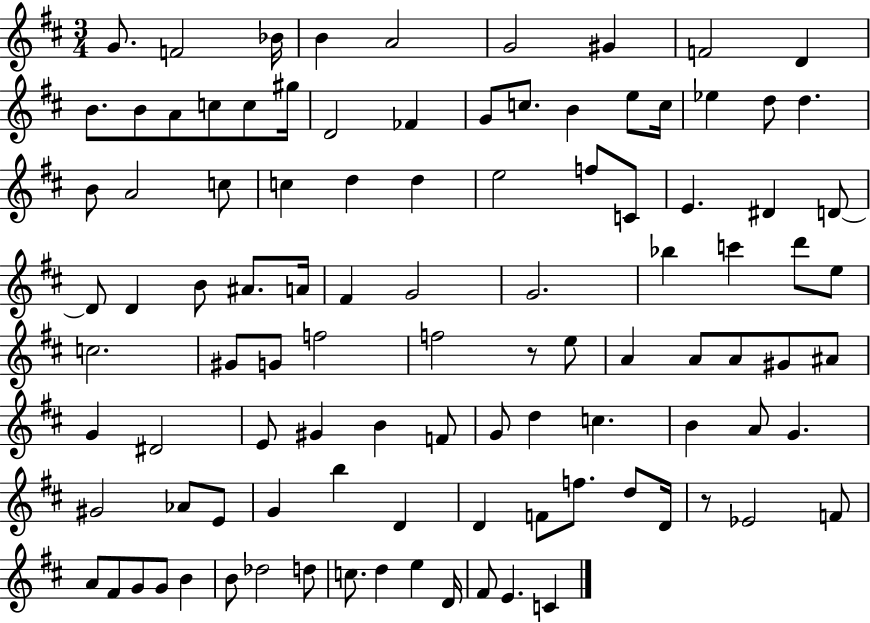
{
  \clef treble
  \numericTimeSignature
  \time 3/4
  \key d \major
  g'8. f'2 bes'16 | b'4 a'2 | g'2 gis'4 | f'2 d'4 | \break b'8. b'8 a'8 c''8 c''8 gis''16 | d'2 fes'4 | g'8 c''8. b'4 e''8 c''16 | ees''4 d''8 d''4. | \break b'8 a'2 c''8 | c''4 d''4 d''4 | e''2 f''8 c'8 | e'4. dis'4 d'8~ | \break d'8 d'4 b'8 ais'8. a'16 | fis'4 g'2 | g'2. | bes''4 c'''4 d'''8 e''8 | \break c''2. | gis'8 g'8 f''2 | f''2 r8 e''8 | a'4 a'8 a'8 gis'8 ais'8 | \break g'4 dis'2 | e'8 gis'4 b'4 f'8 | g'8 d''4 c''4. | b'4 a'8 g'4. | \break gis'2 aes'8 e'8 | g'4 b''4 d'4 | d'4 f'8 f''8. d''8 d'16 | r8 ees'2 f'8 | \break a'8 fis'8 g'8 g'8 b'4 | b'8 des''2 d''8 | c''8. d''4 e''4 d'16 | fis'8 e'4. c'4 | \break \bar "|."
}